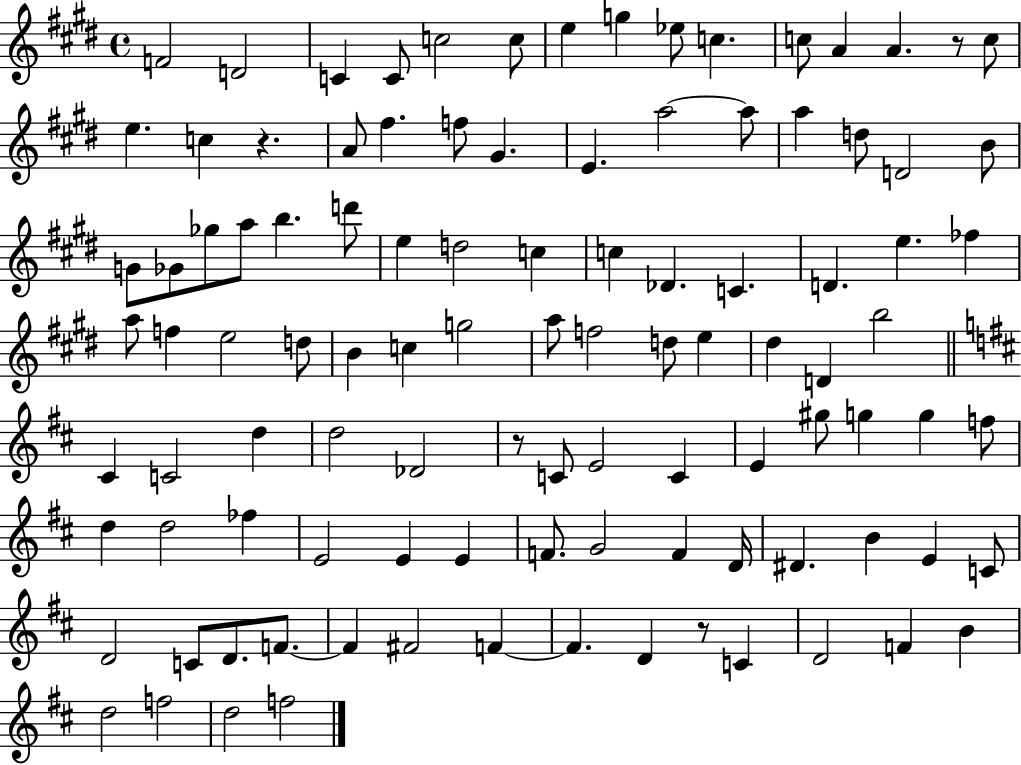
X:1
T:
M:C
L:1/8
K:E
=F4 =D4 | =C2 =C =c4 =c | e2 =g2 _e =c3 | =c A2 A3 z =c |
e3 =c2 z3 | A f3 =f G3 | E3 a4- a | a2 =d =D4 B |
=G _G _g a b3 =d' | e2 =d4 =c2 | =c2 _D3 =C3 | =D3 e3 _f2 |
a =f2 e4 =d | B2 =c2 =g4 | a =f4 =d e2 | d2 =D2 b4 ||
K:D
C2 =C4 d2 | d4 _D4 | z =C E4 =C2 | E2 ^g =g2 =g2 =f |
d2 d4 _f2 | E4 E2 E2 | =F3/2 G4 =F2 D/2 | ^D3 B2 E2 =C |
D4 =C D3/2 =F3/2- | =F2 ^F4 =F2- | =F3 D2 z =C2 | D4 =F2 B2 |
d4 =f4 | d4 =f4 |]